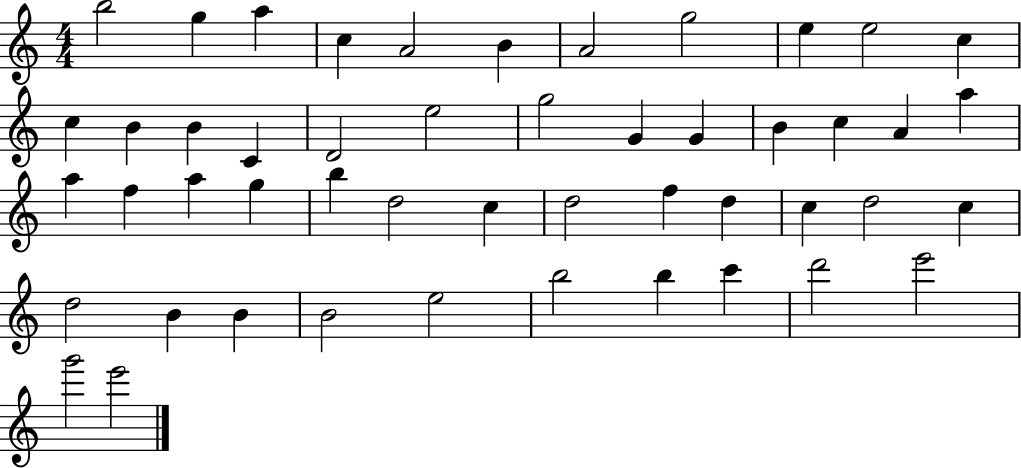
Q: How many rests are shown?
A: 0